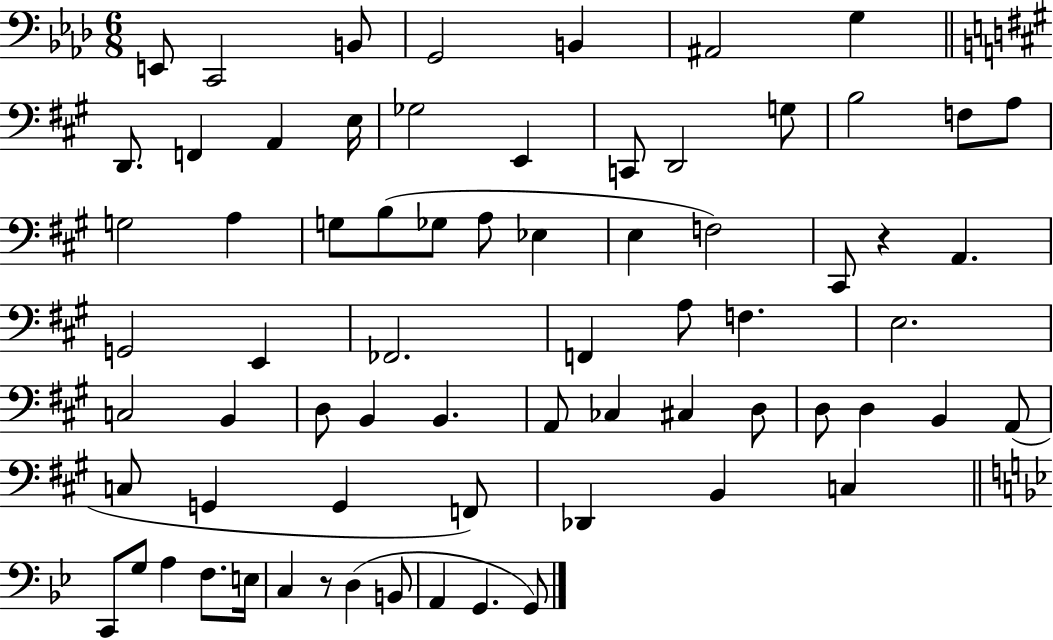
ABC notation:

X:1
T:
M:6/8
L:1/8
K:Ab clef=bass
=E,, C,,4 =B,, | G,,4 =B,,2 | ^A,,4 G,2 ||
K:A clef=bass
D,,3/2 =F,,2 A,,2 E,/2 | _G,4 E,,2 | =C,, D,,4 =G, | B,4 =F, A, |
=G,4 A,2 | =G, (B, _G, A, _E,2 | E,2 =F,4) | C,, z2 A,,3 |
=G,,4 E,,2 | _F,,6 | =F,,2 A, =F,3 | E,6 |
=C,4 B,,2 | D, B,,2 B,,3 | A,, _C,2 ^C,2 D, | D, D,2 B,,2 (A,, |
=C, =G,,2 =G,,2 =F,,) | _D,,2 B,,2 =C,2 ||
K:Bb clef=bass
C,, G, A,2 F,3/2 =E,/2 | C,2 z (D,2 =B,, | A,,2 G,,3 G,,) |]